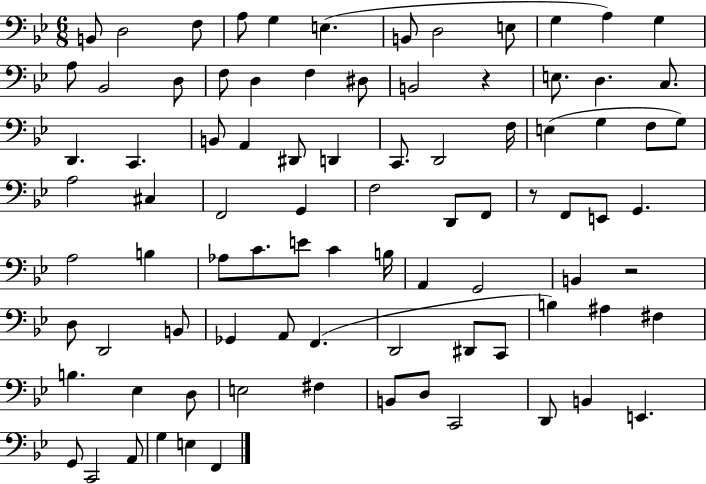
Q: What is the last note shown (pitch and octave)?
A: F2